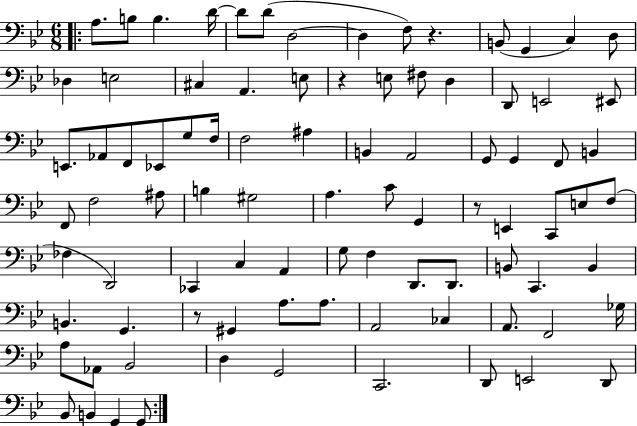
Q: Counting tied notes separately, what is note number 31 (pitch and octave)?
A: F3